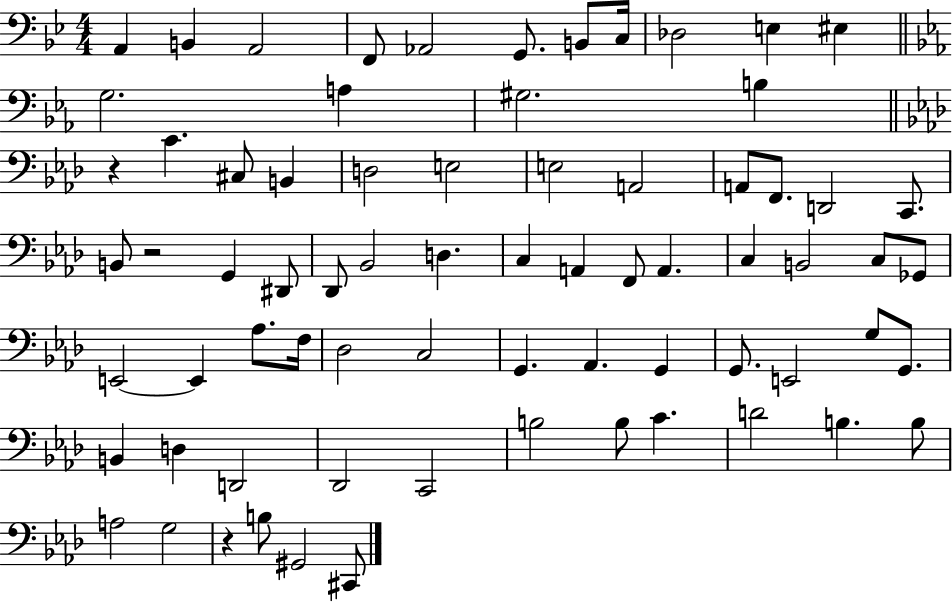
X:1
T:
M:4/4
L:1/8
K:Bb clef=bass
A,,2 =B,,2 A,,4 | F,, _A,,4 G,,3/2 =B,, C,/2 | _D,4 =E,2 ^E,2 ||
K:Eb clef=bass
G,6 =A,2 | ^G,6 =B,2 ||
K:Ab clef=bass
z2 C3 ^C, =B,,2 | =D,4 =E,4 | =E,4 =A,,4 | =A,, F,,3/2 =D,,4 C,,3/2 |
=B,, z4 G,,2 ^D,, | D,, B,,4 =D,3 | C,2 =A,,2 F,, =A,,3 | C,2 =B,,4 C, _G,, |
=E,,4- =E,,2 A,3/2 F,/2 | D,4 C,4 | G,,3 A,,3 G,,2 | G,,3/2 =E,,4 G, G,,3/2 |
=B,,2 =D,2 =D,,4 | D,,4 C,,4 | =B,4 =B, C3 | =D4 =B,3 =B, |
=A,4 G,4 | z2 =B, ^G,,4 ^C,, |]